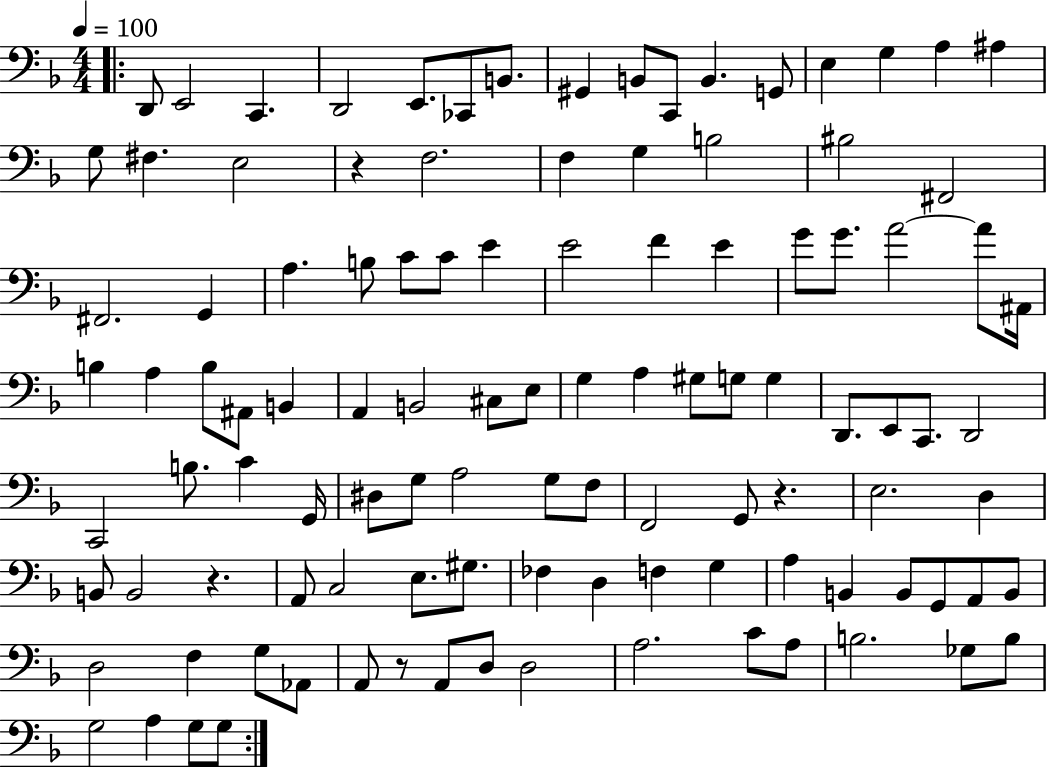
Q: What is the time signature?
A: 4/4